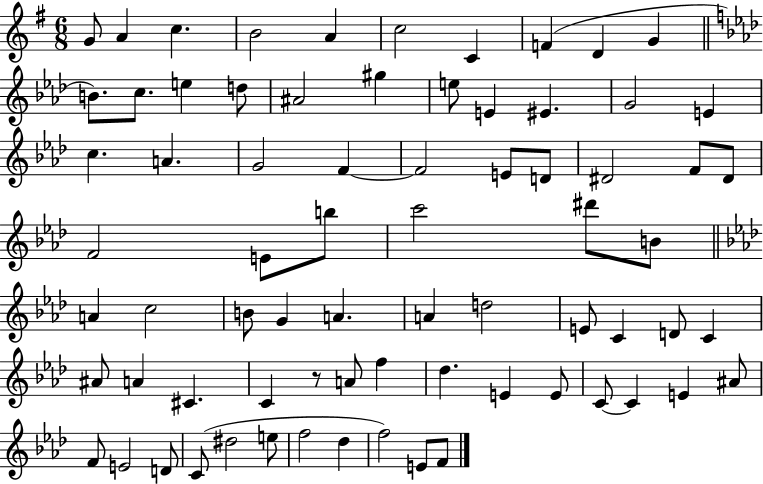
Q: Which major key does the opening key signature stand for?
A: G major